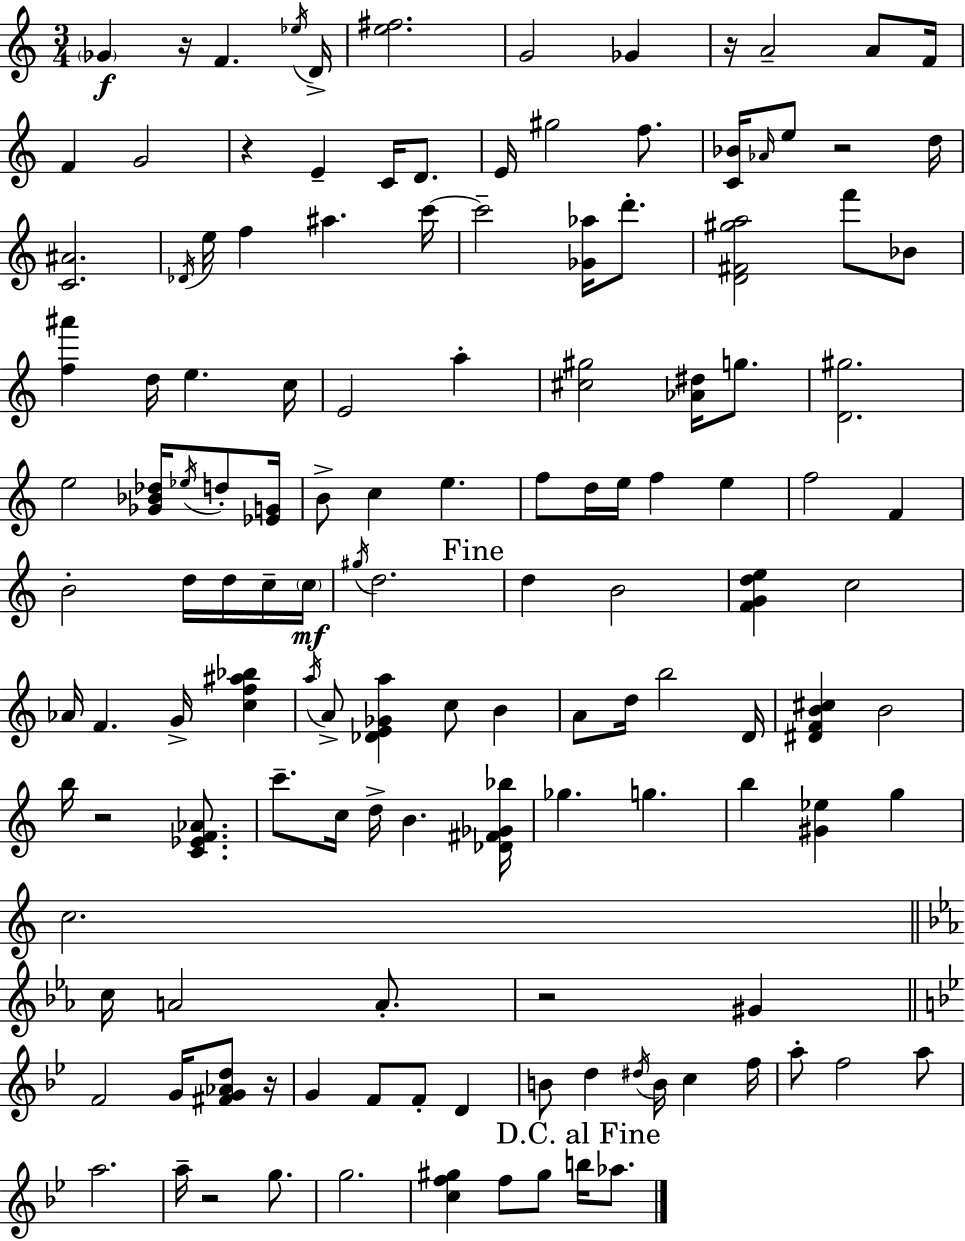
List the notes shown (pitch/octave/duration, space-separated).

Gb4/q R/s F4/q. {Eb5/s} D4/s [E5,F#5]/h. G4/h Gb4/q R/s A4/h A4/e F4/s F4/q G4/h R/q E4/q C4/s D4/e. E4/s G#5/h F5/e. [C4,Bb4]/s {Ab4/s} E5/e R/h D5/s [C4,A#4]/h. {Db4/s} E5/s F5/q A#5/q. C6/s C6/h [Gb4,Ab5]/s D6/e. [D4,F#4,G#5,A5]/h F6/e Bb4/e [F5,A#6]/q D5/s E5/q. C5/s E4/h A5/q [C#5,G#5]/h [Ab4,D#5]/s G5/e. [D4,G#5]/h. E5/h [Gb4,Bb4,Db5]/s {Eb5/s} D5/e [Eb4,G4]/s B4/e C5/q E5/q. F5/e D5/s E5/s F5/q E5/q F5/h F4/q B4/h D5/s D5/s C5/s C5/s {G#5/s} D5/h. D5/q B4/h [F4,G4,D5,E5]/q C5/h Ab4/s F4/q. G4/s [C5,F5,A#5,Bb5]/q {A5/s} A4/e [Db4,E4,Gb4,A5]/q C5/e B4/q A4/e D5/s B5/h D4/s [D#4,F4,B4,C#5]/q B4/h B5/s R/h [C4,Eb4,F4,Ab4]/e. C6/e. C5/s D5/s B4/q. [Db4,F#4,Gb4,Bb5]/s Gb5/q. G5/q. B5/q [G#4,Eb5]/q G5/q C5/h. C5/s A4/h A4/e. R/h G#4/q F4/h G4/s [F#4,G4,Ab4,D5]/e R/s G4/q F4/e F4/e D4/q B4/e D5/q {D#5/s} B4/s C5/q F5/s A5/e F5/h A5/e A5/h. A5/s R/h G5/e. G5/h. [C5,F5,G#5]/q F5/e G#5/e B5/s Ab5/e.